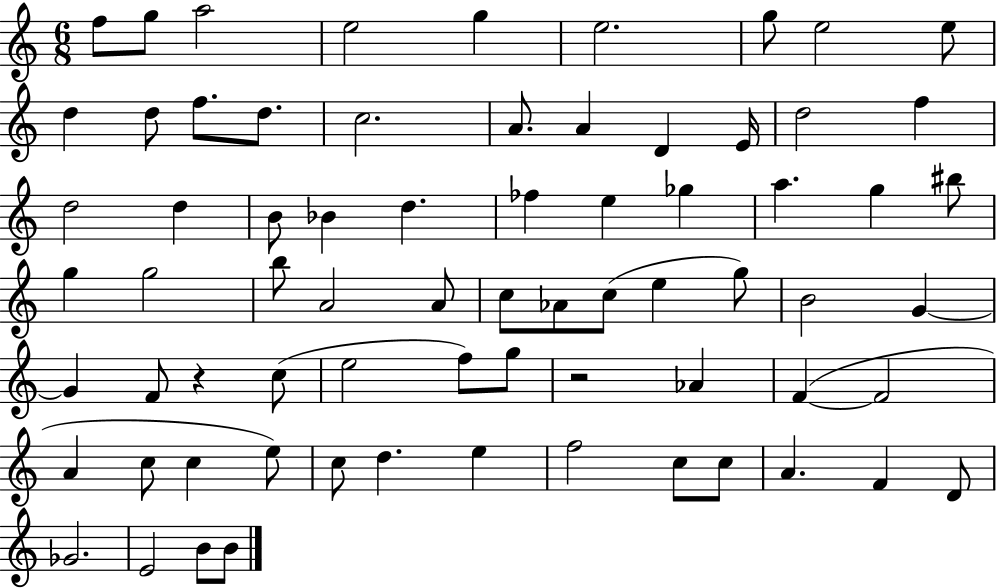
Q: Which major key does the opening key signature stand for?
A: C major